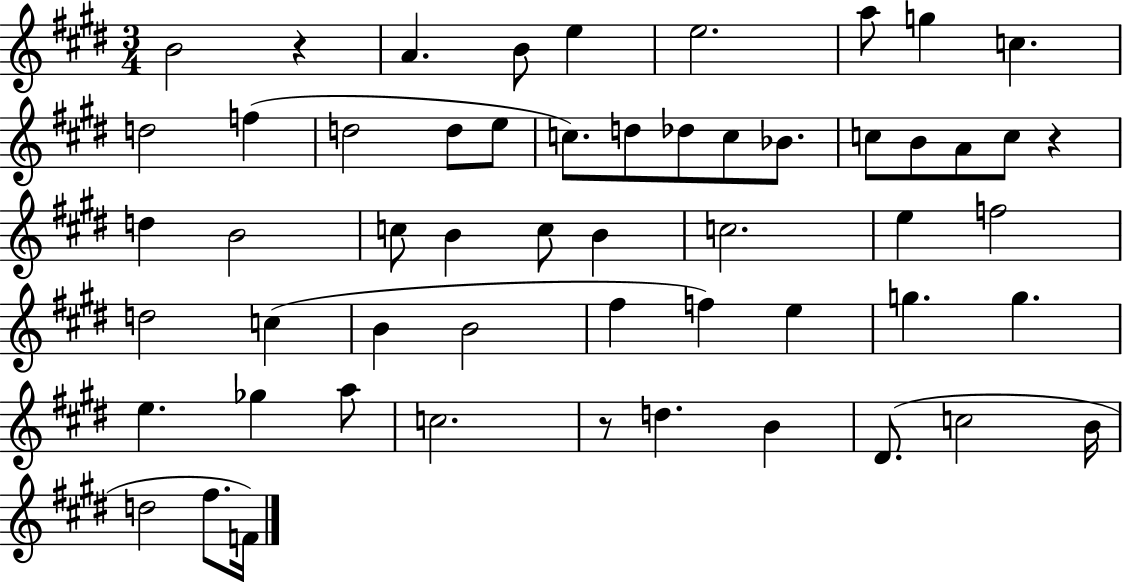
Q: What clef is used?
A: treble